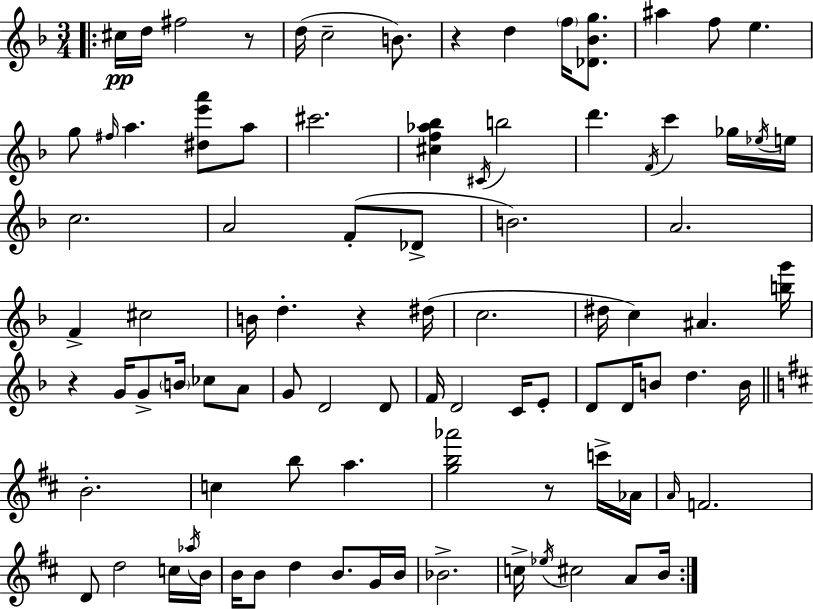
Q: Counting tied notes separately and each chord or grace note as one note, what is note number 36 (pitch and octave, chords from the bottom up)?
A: B4